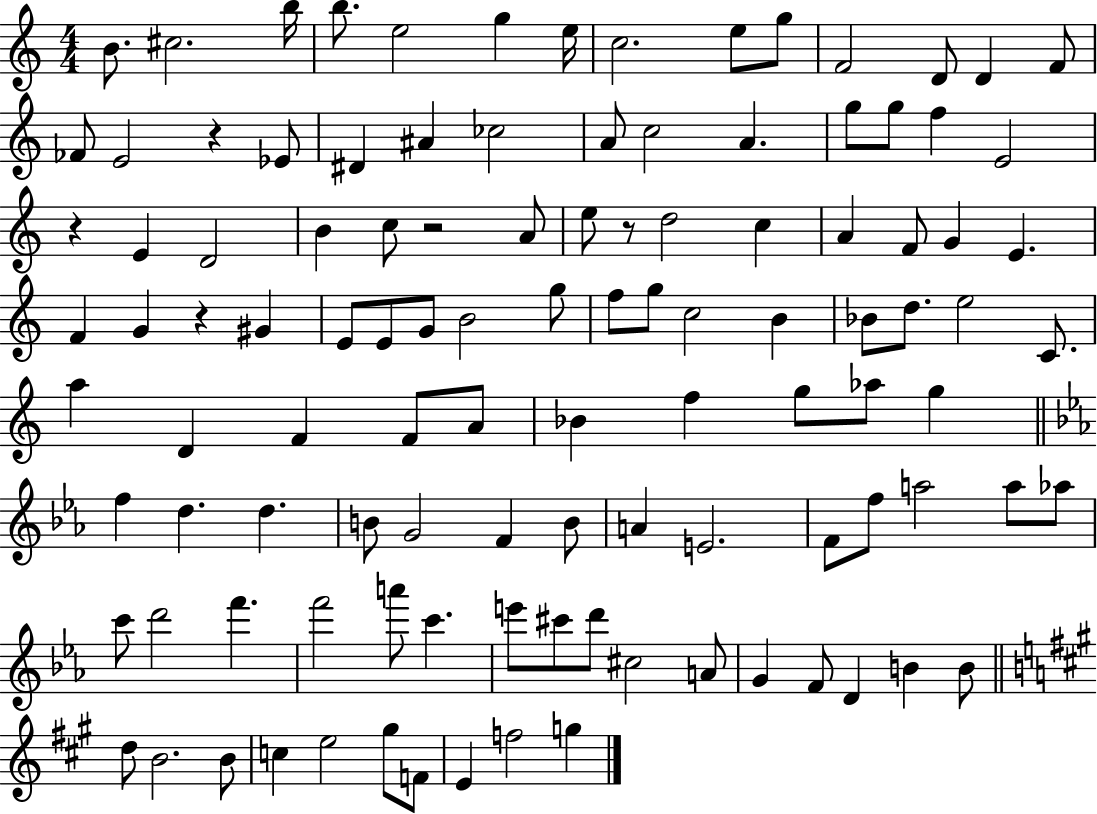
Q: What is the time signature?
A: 4/4